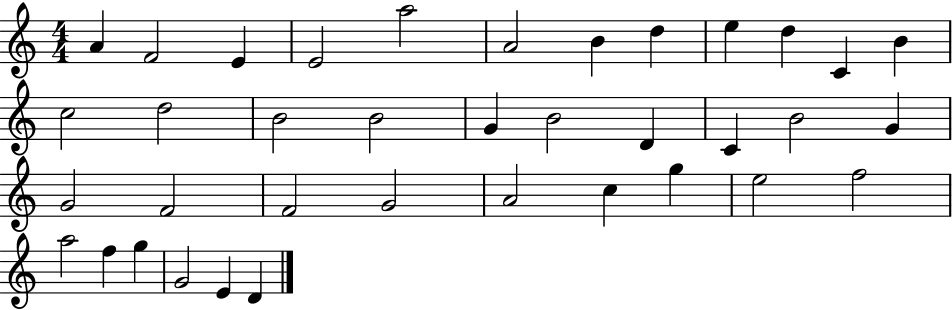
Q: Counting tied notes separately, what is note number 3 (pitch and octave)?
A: E4